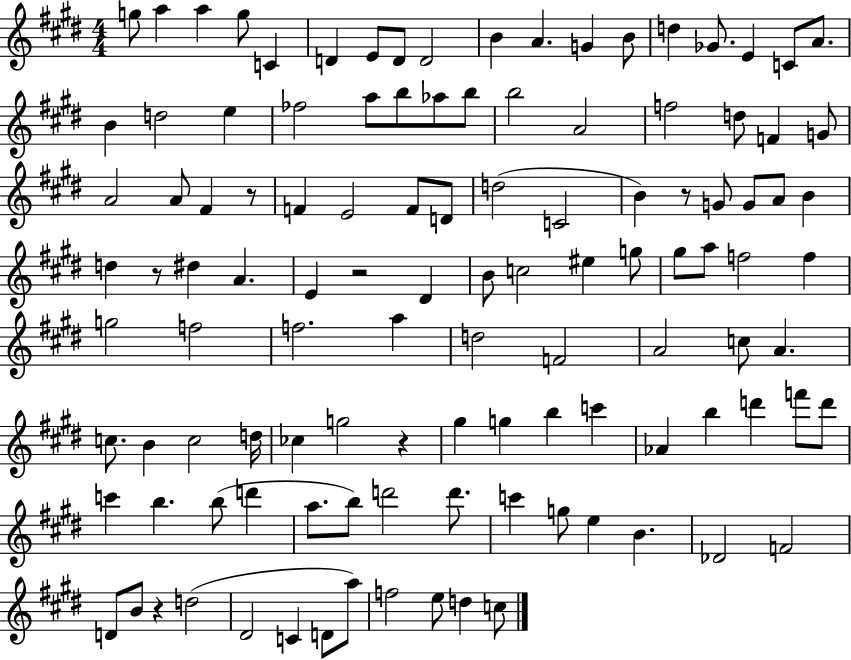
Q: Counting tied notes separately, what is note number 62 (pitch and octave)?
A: F5